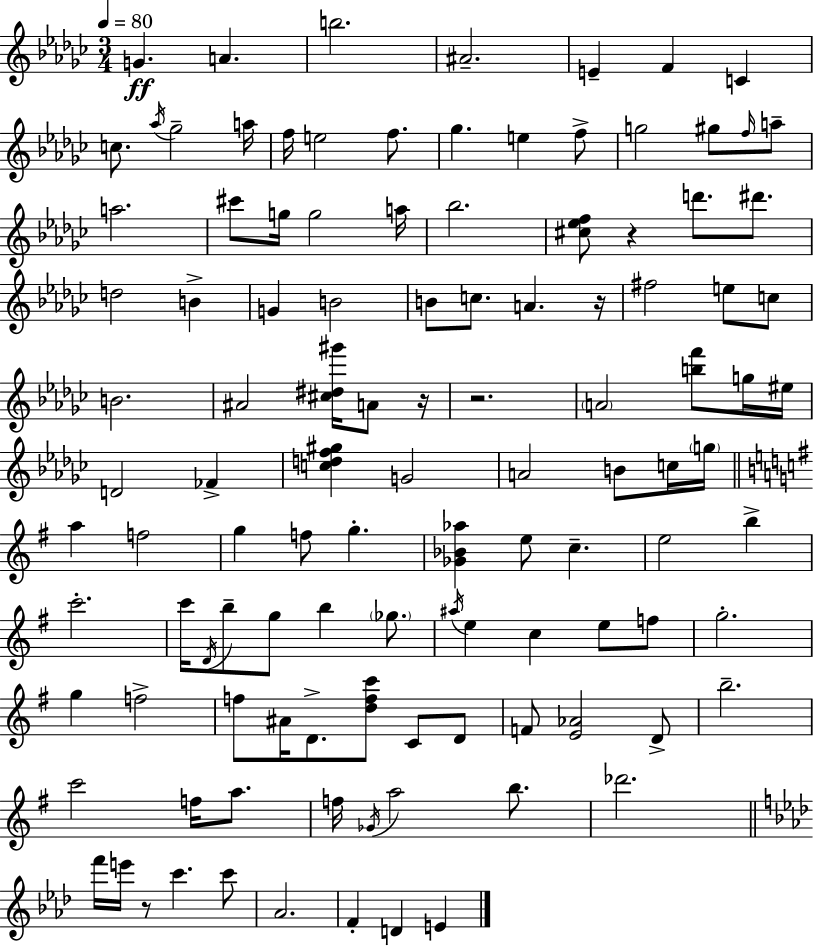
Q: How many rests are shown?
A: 5